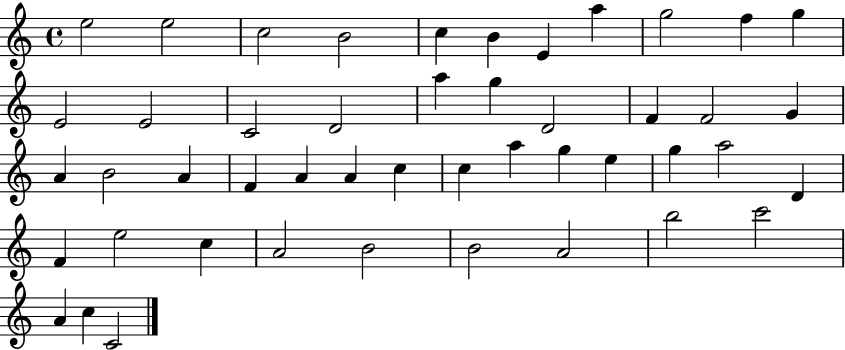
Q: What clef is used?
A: treble